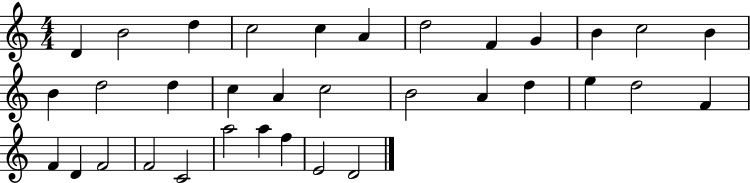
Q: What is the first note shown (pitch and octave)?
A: D4